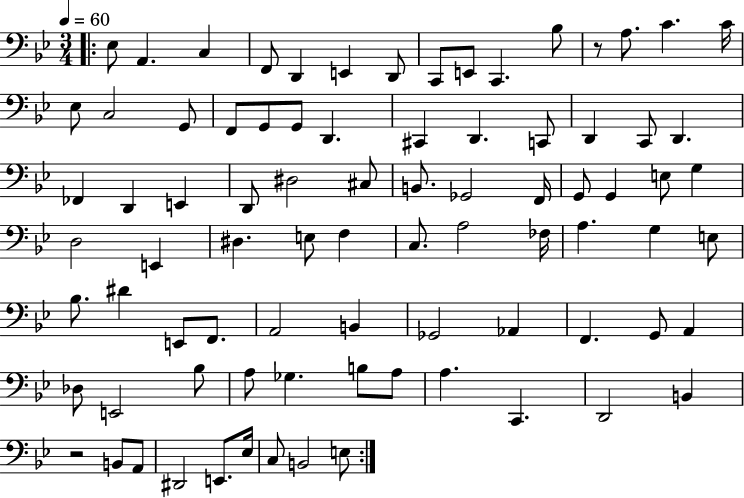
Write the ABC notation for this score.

X:1
T:
M:3/4
L:1/8
Q:1/4=60
K:Bb clef=bass
|: E, A,,3 C,2 | F,, D,,2 =E,,2 D,, | C,, =E,, C,,3 B, | z A,3/2 C3 C/2 |
E, C,4 G,, | F,, G,, G,, D,,3 | ^C,,2 D,,3 =C,, | D,,2 C,, D,,3 |
_F,,2 D,,2 =E,,2 | D,, ^D,4 ^C, | =B,,3/2 _G,,4 F,,/2 | G,, G,,2 =E, G,2 |
D,4 =E,,2 | ^D,3 =E, F,2 | C,3/2 A,4 _F,/2 | A,3 G,2 =E, |
B,3/2 ^D2 =E,, F,,3/2 | A,,4 =B,,2 | _G,,4 _A,,2 | F,,3 G,, A,,2 |
_D, =E,,4 B, | A, _G,3 =B, A, | A,3 C,,3 | D,,4 =B,,2 |
z4 =B,, A,, | ^D,,4 =E,,3/2 _E,/2 | C, =B,,4 =E, :|